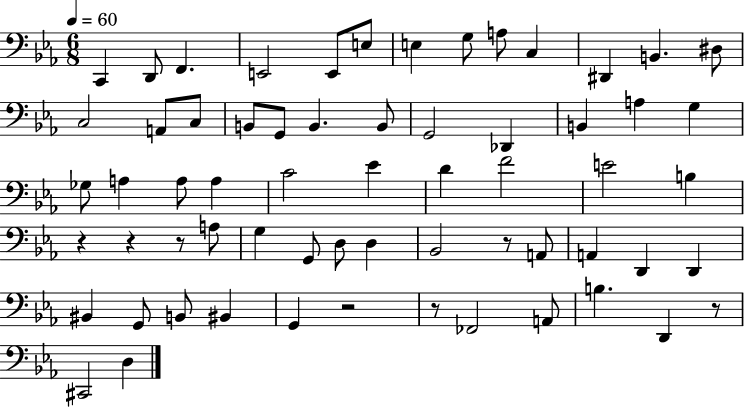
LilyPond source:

{
  \clef bass
  \numericTimeSignature
  \time 6/8
  \key ees \major
  \tempo 4 = 60
  c,4 d,8 f,4. | e,2 e,8 e8 | e4 g8 a8 c4 | dis,4 b,4. dis8 | \break c2 a,8 c8 | b,8 g,8 b,4. b,8 | g,2 des,4 | b,4 a4 g4 | \break ges8 a4 a8 a4 | c'2 ees'4 | d'4 f'2 | e'2 b4 | \break r4 r4 r8 a8 | g4 g,8 d8 d4 | bes,2 r8 a,8 | a,4 d,4 d,4 | \break bis,4 g,8 b,8 bis,4 | g,4 r2 | r8 fes,2 a,8 | b4. d,4 r8 | \break cis,2 d4 | \bar "|."
}